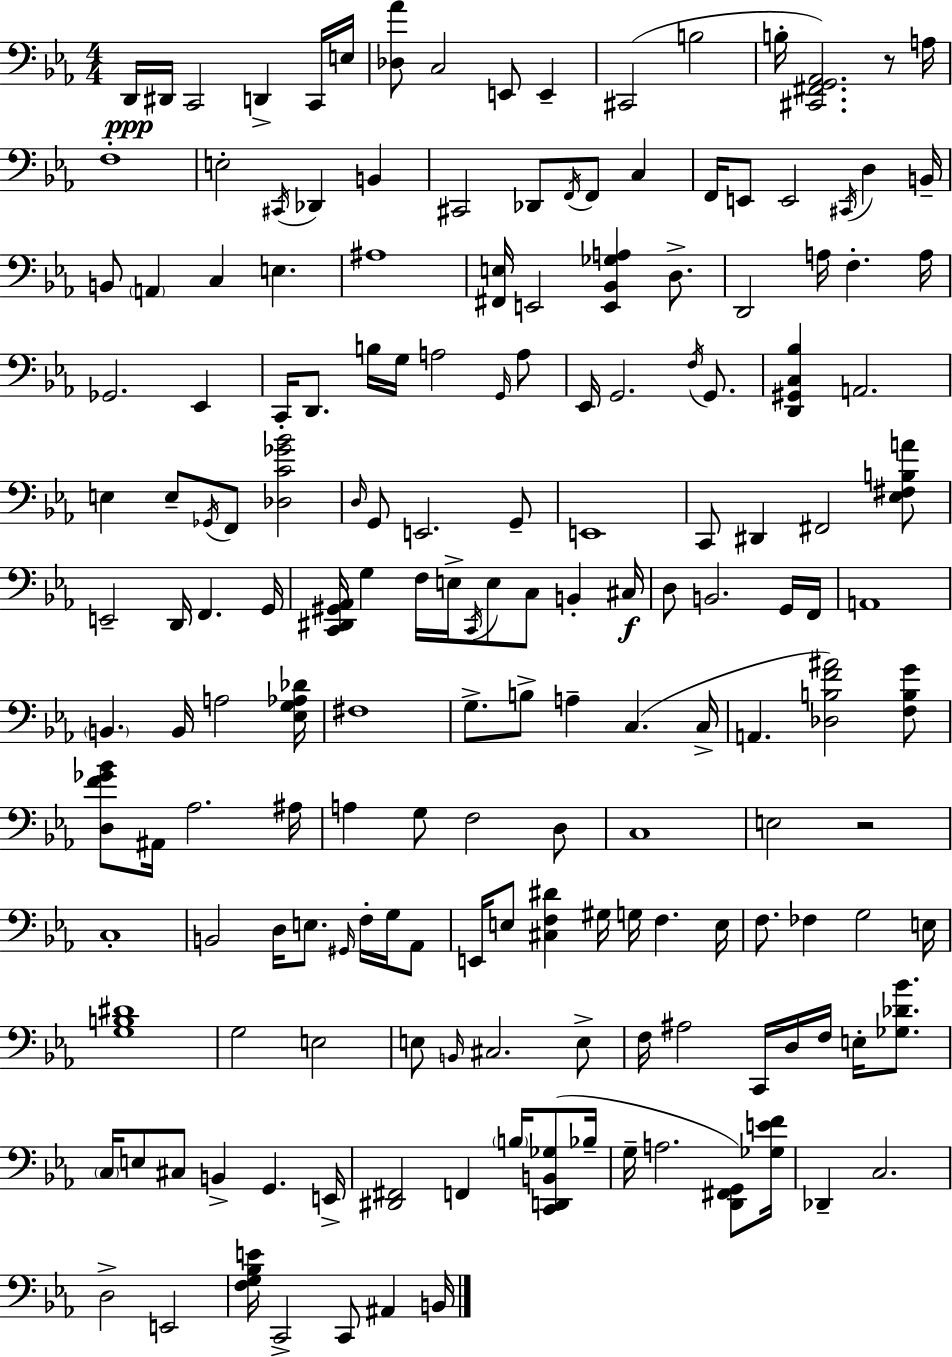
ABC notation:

X:1
T:
M:4/4
L:1/8
K:Cm clef=bass
!ppp!D,,/2 ^D,,/2 C,,4 !accent!=D,,2 C,,/2 =E,/2 | [_D,A] C,4 =E,, !tenuto!=E,,2 | (^C,,4 =B,4 | .=B,/2 [^C,,^F,,G,,A,,]6) z =A,/2 |
.F,8 | .=E,4 {/^C,,/2} _D,,2 =B,,2 | ^C,,4 _D,, {/F,,/2} F,, =C,2 | F,,/2 =E,, =E,,4 {/^C,,/2} D,2 !tenuto!=B,,/2 |
=B,, =A,,2 C,2 =E,3 | ^A,8 | [^F,,=E,]/2 =E,,4 [=E,,B,,_G,=A,]2 !accent!D,3/2 | D,,4 =A,/2 .F,3 =A,/2 |
_G,,6 E,,2 | .C,,/2 D,,3/2 =B,/2 G,/2 =A,4 {G,,/2} =A, | E,,/2 G,,6 {/F,/2} G,,3/2 | [D,,^G,,C,B,]2 =A,,6 |
=E,2 !tenuto!=E, {/_G,,/2} F,, [_D,C_GB]4 | {D,/2} G,, =E,,6 !tenuto!G,, | =E,,8 | C,, ^D,,2 ^F,,4 [E,^F,=B,=A] |
!tenuto!=E,,4 D,,/2 F,,3 G,,/2 | [C,,^D,,^G,,A,,]/2 =G,2 F,/2 !accent!=E,/2 {/C,,/2} =E, C, .=B,,2 !f!^C,/2 | D, =B,,6 G,,/2 F,,/2 | =A,,8 |
=B,,3 =B,,/2 =A,4 [E,G,_A,_D]/2 | ^F,8 | !accent!G,3/2 !accent!=B, !tenuto!=A,2 (C,3 !accent!C,/2 | =A,,3 [_D,=B,F^A]4) [F,=B,G] |
[D,F_GB] ^A,,/2 _A,6 ^A,/2 | =A,2 G, F,4 D, | C,8 | =E,4 z4 |
.C,8 | =B,,4 D,/2 =E,3/2 {^G,,/2} .F,/2 =G,/2 A,, | =E,,/2 =E, [^C,F,^D]2 ^G,/2 =G,/2 F,3 =E,/2 | F,3/2 _F,2 G,4 =E,/2 |
[G,=B,^D]8 | G,4 =E,4 | =E, {=B,,/2} ^C,6 !accent!=E, | F,/2 ^A,4 C,,/2 D,/2 F,/2 .=E,/2 [_G,_DB]3/2 |
C,/2 =E, ^C, !accent!=B,,2 G,,3 !accent!=E,,/2 | [^D,,^F,,]4 =F,,2 =B,/2 ([C,,=D,,=B,,_G,] !tenuto!_B,/2 | !tenuto!G,/2 =A,6 [D,,^F,,G,,]) [_G,=E=F]/2 | !tenuto!_D,,2 C,6 |
!accent!D,4 =E,,4 | [F,G,B,=E]/2 !accent!C,,4 C,, ^A,,2 =B,,/2 |]